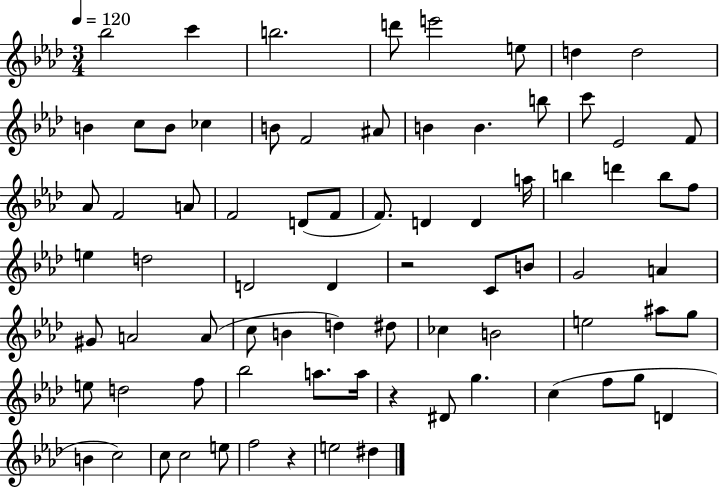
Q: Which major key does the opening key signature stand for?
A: Ab major